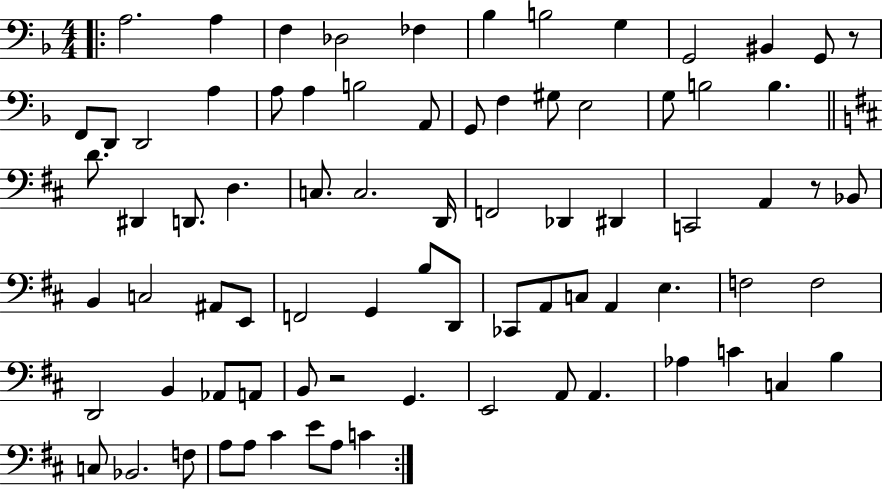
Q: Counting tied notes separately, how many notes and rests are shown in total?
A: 79